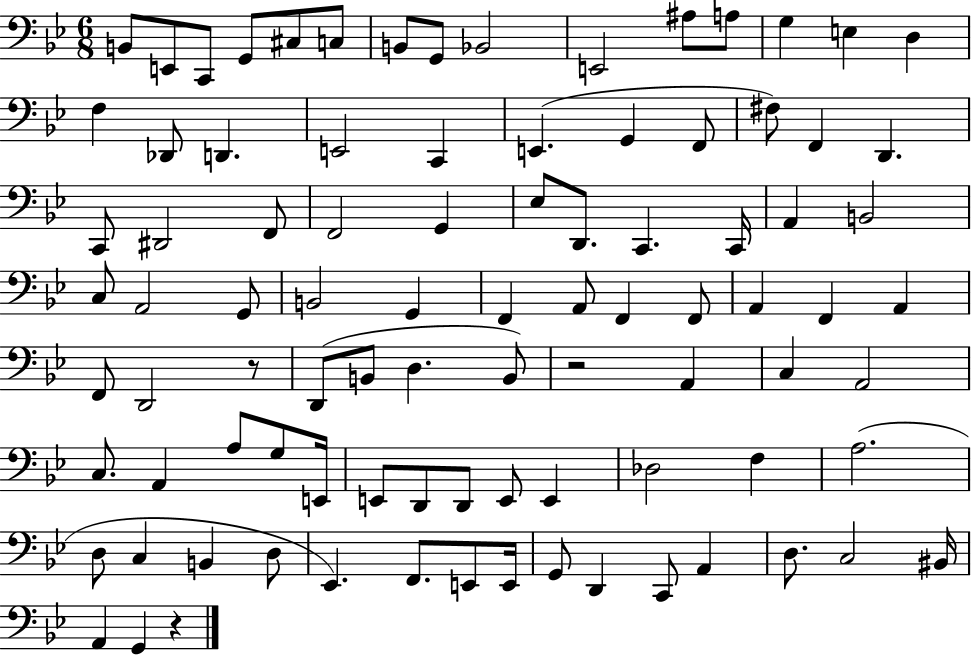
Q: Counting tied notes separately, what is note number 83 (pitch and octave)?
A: A2